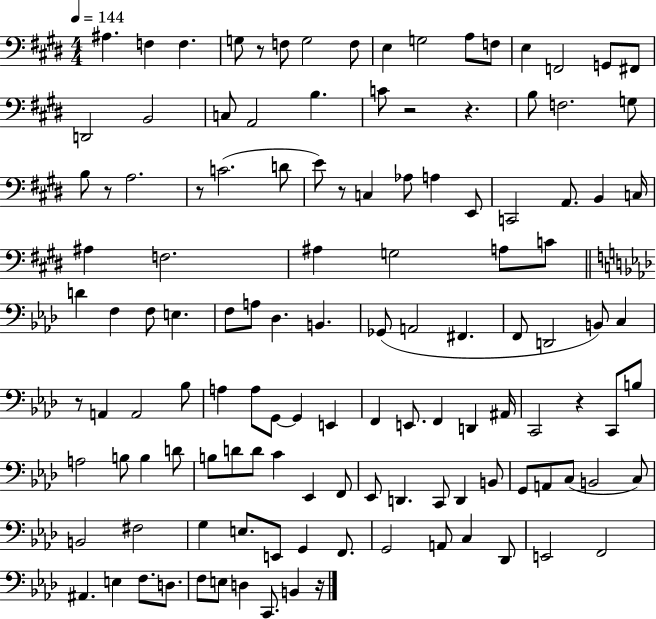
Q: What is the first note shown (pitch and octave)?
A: A#3